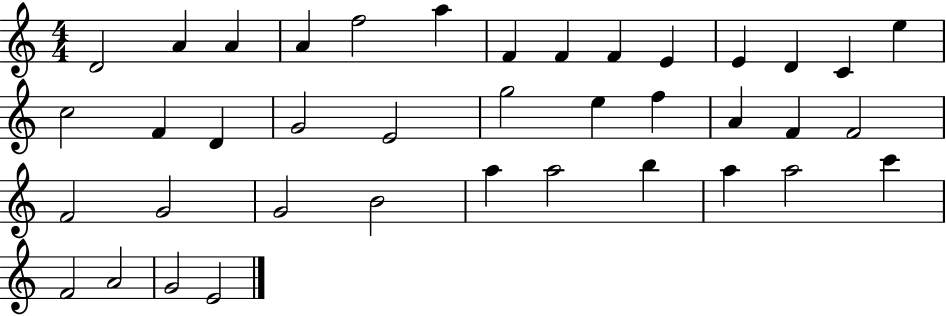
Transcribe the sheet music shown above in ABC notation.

X:1
T:
M:4/4
L:1/8
K:C
D4 A2 A2 | A2 f4 a2 | F2 F2 F2 E2 | E2 D2 C2 e2 |
c4 F2 D2 | G4 E4 | g4 e2 f2 | A2 F2 F4 |
F4 G4 | G4 B4 | a2 a4 b2 | a2 a4 c'2 |
F4 A4 | G4 E4 |]